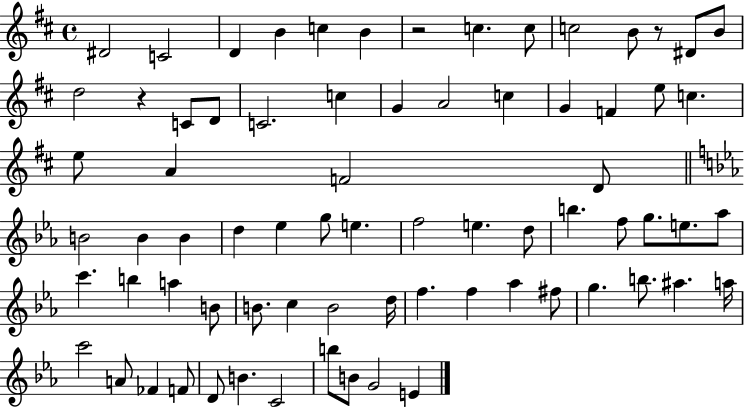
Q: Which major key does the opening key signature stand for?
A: D major